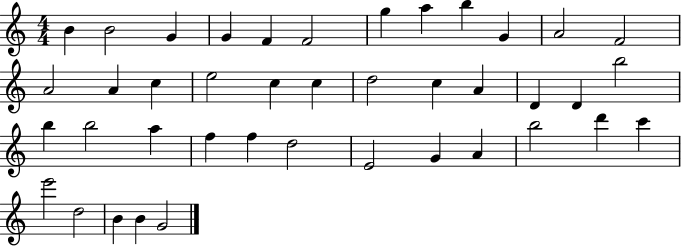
{
  \clef treble
  \numericTimeSignature
  \time 4/4
  \key c \major
  b'4 b'2 g'4 | g'4 f'4 f'2 | g''4 a''4 b''4 g'4 | a'2 f'2 | \break a'2 a'4 c''4 | e''2 c''4 c''4 | d''2 c''4 a'4 | d'4 d'4 b''2 | \break b''4 b''2 a''4 | f''4 f''4 d''2 | e'2 g'4 a'4 | b''2 d'''4 c'''4 | \break e'''2 d''2 | b'4 b'4 g'2 | \bar "|."
}